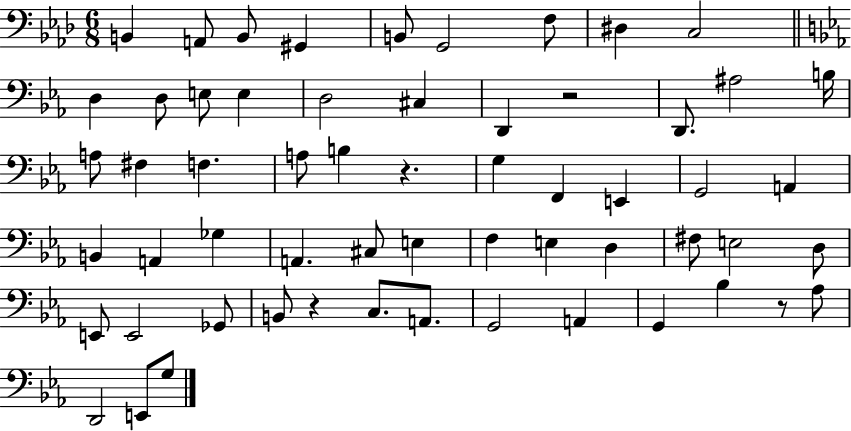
{
  \clef bass
  \numericTimeSignature
  \time 6/8
  \key aes \major
  b,4 a,8 b,8 gis,4 | b,8 g,2 f8 | dis4 c2 | \bar "||" \break \key ees \major d4 d8 e8 e4 | d2 cis4 | d,4 r2 | d,8. ais2 b16 | \break a8 fis4 f4. | a8 b4 r4. | g4 f,4 e,4 | g,2 a,4 | \break b,4 a,4 ges4 | a,4. cis8 e4 | f4 e4 d4 | fis8 e2 d8 | \break e,8 e,2 ges,8 | b,8 r4 c8. a,8. | g,2 a,4 | g,4 bes4 r8 aes8 | \break d,2 e,8 g8 | \bar "|."
}